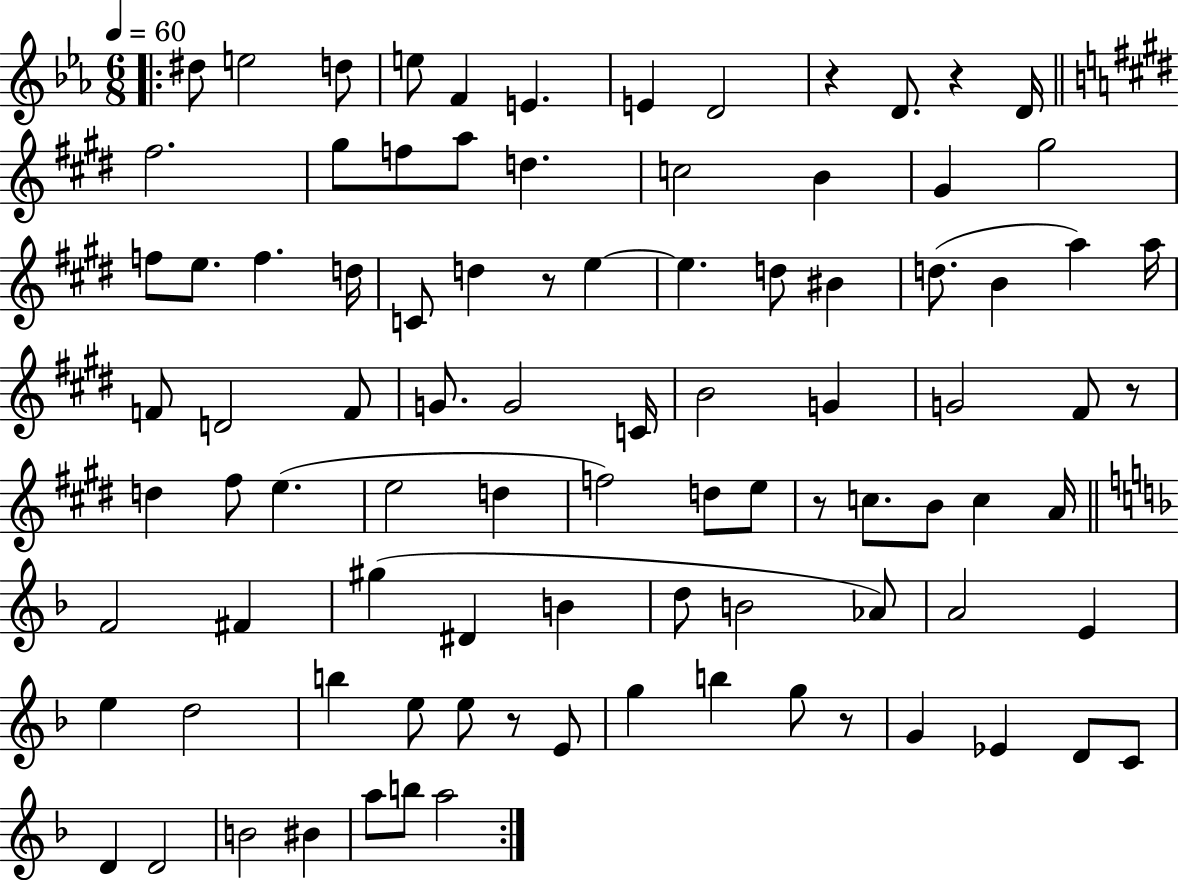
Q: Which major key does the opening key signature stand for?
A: Eb major